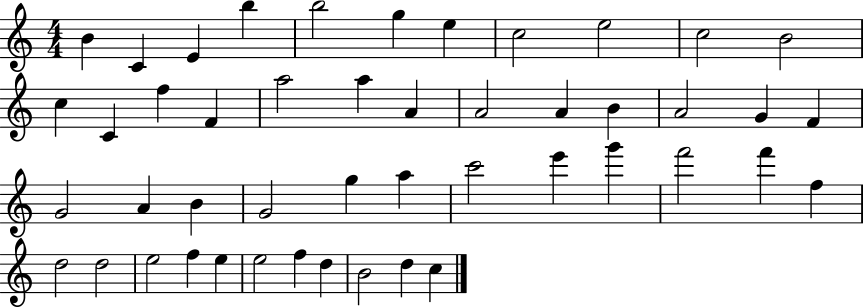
B4/q C4/q E4/q B5/q B5/h G5/q E5/q C5/h E5/h C5/h B4/h C5/q C4/q F5/q F4/q A5/h A5/q A4/q A4/h A4/q B4/q A4/h G4/q F4/q G4/h A4/q B4/q G4/h G5/q A5/q C6/h E6/q G6/q F6/h F6/q F5/q D5/h D5/h E5/h F5/q E5/q E5/h F5/q D5/q B4/h D5/q C5/q